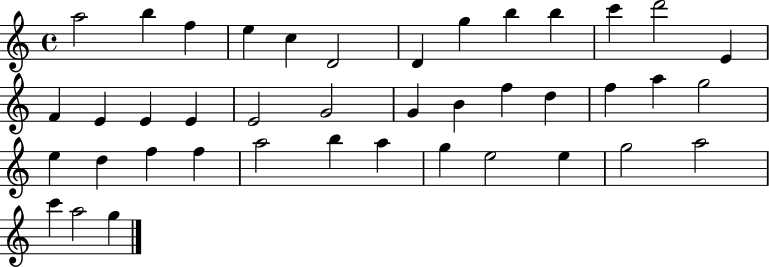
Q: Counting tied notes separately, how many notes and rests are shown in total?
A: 41